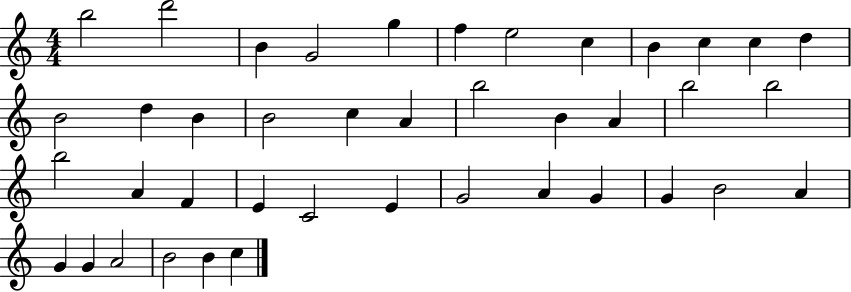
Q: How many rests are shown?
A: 0